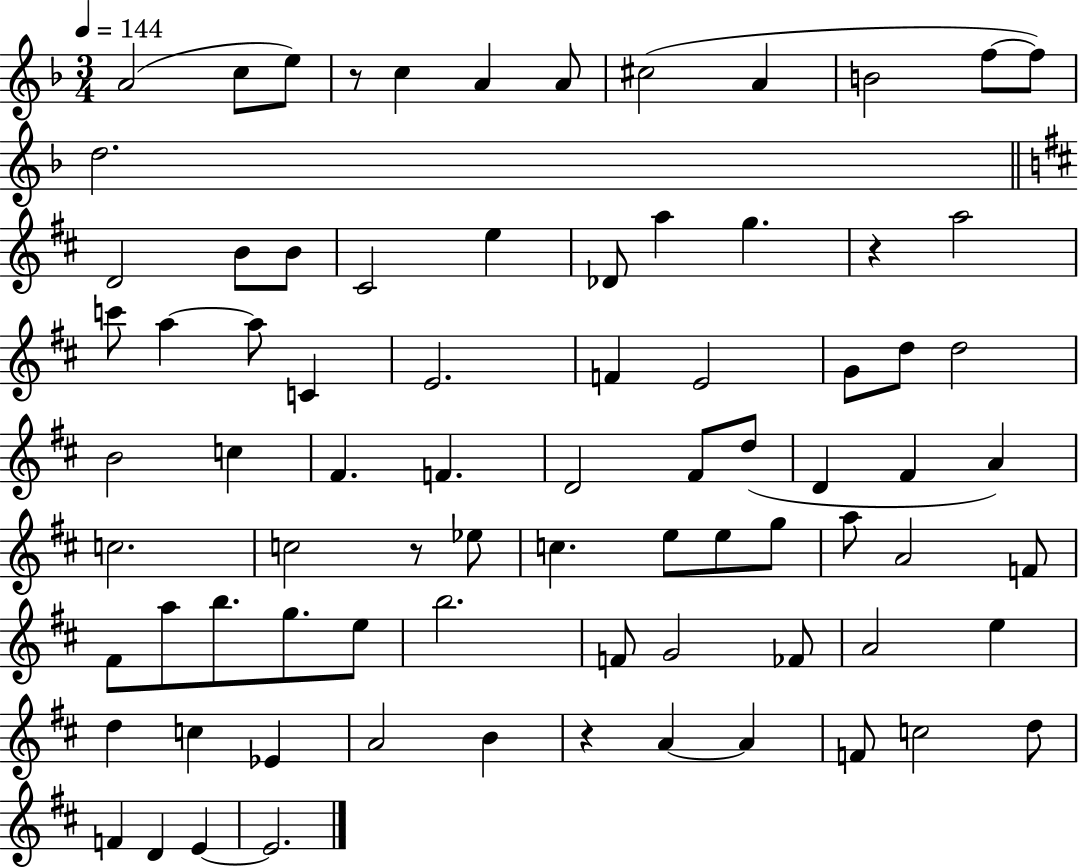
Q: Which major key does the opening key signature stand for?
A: F major